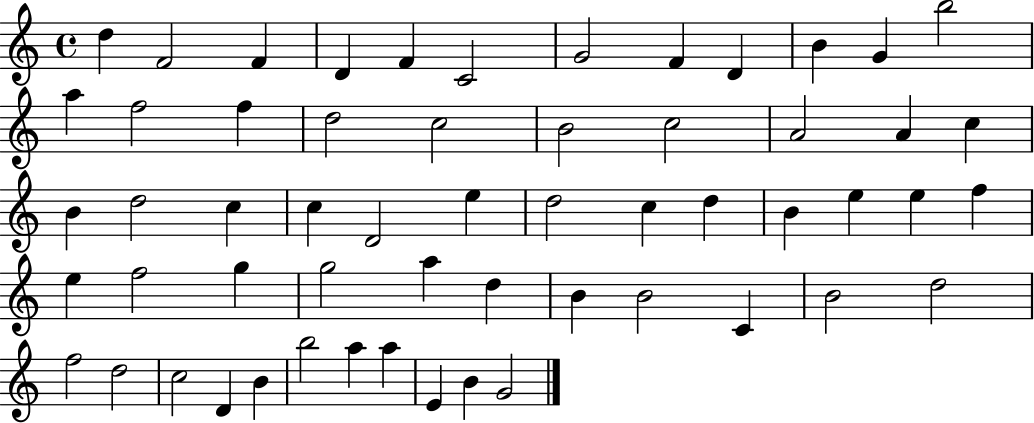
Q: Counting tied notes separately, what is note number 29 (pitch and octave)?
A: D5